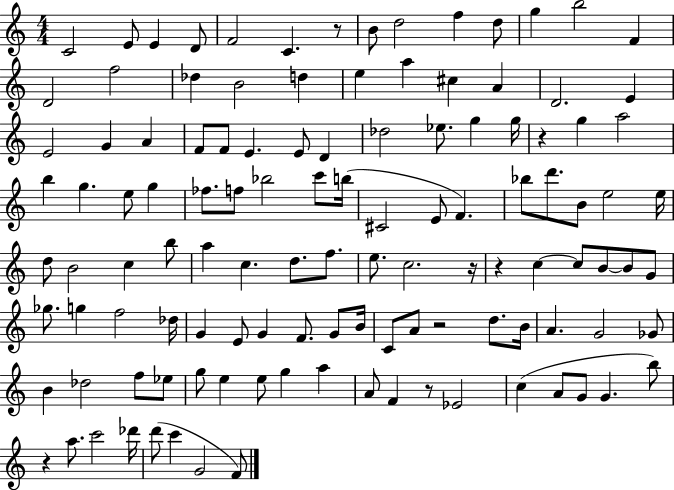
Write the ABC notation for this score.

X:1
T:
M:4/4
L:1/8
K:C
C4 E E2 D | F4 C3 z | B d4 f2 d | g2 b4 F2 |
D4 f4 | _d2 B4 =d2 | e2 a2 ^c2 A2 | D6 E2 |
E4 G2 A2 | F F E3 E D2 | _d4 _e3/2 g2 g/2 | z2 g2 a4 |
b2 g3 e g2 | _f3/2 =f _b4 c' (=b/2 | ^C4 E F3) | _b d'3/2 =B e4 e/2 |
d B4 c2 b | a2 c3 d3/2 f3/2 | e3/2 c6 z/2 | z2 c2- c B- B G |
_g3/2 =g2 f4 _d/2 | G2 E G2 F3/2 G B/2 | C A z4 d3/2 B/2 | A3 G4 _G |
B2 _d4 f _e | g e2 e g2 a2 | A F2 z _E4 | (c2 A G G3 b) |
z2 a3/2 c'4 _d'/2 | (d' c'2 G4 F) |]